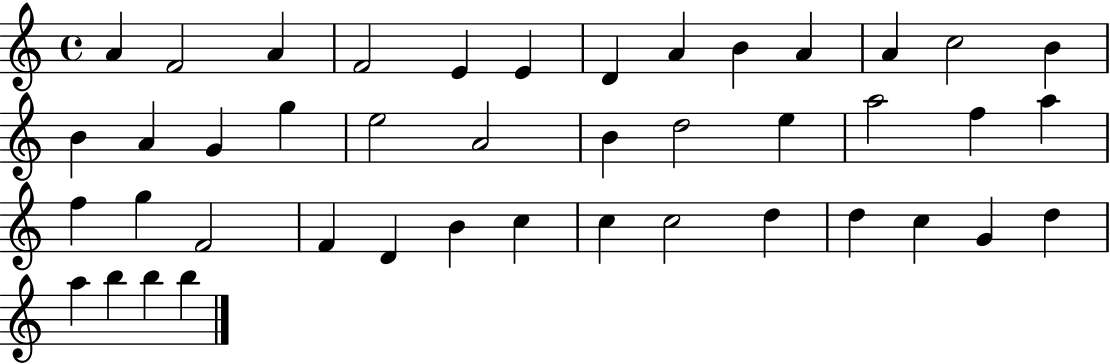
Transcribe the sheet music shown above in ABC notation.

X:1
T:
M:C
L:1/8
K:C
A2 F4 A2 | F4 E2 E2 | D2 A2 B2 A2 | A2 c4 B2 |
B2 A2 G2 g2 | e4 A4 | B2 d4 e2 | a4 f2 a2 |
f2 g2 F4 | F2 D2 B2 c2 | c2 c4 d2 | d2 c2 G2 d2 |
a2 b2 b2 b2 |]